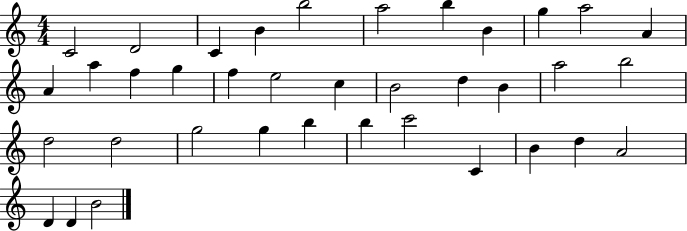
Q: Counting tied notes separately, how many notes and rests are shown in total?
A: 37